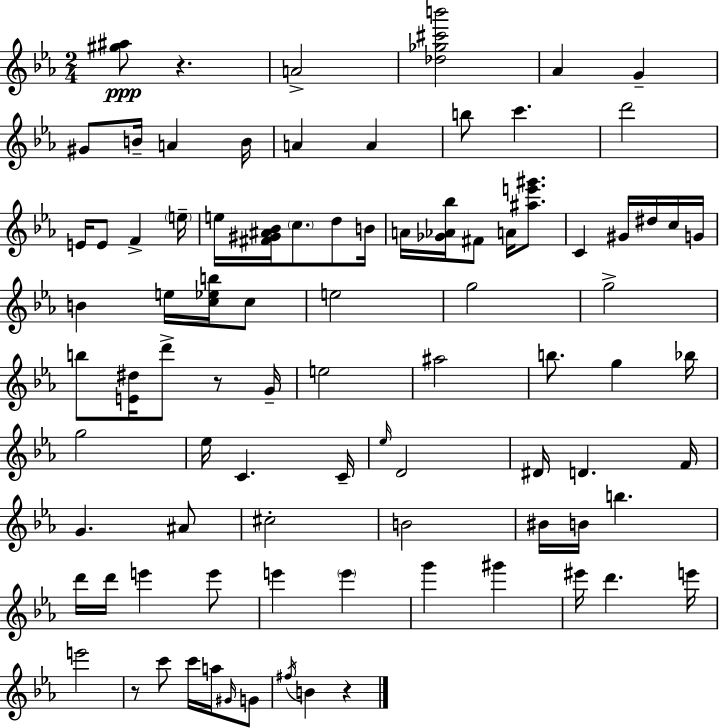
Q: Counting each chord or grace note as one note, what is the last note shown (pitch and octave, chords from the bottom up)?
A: B4